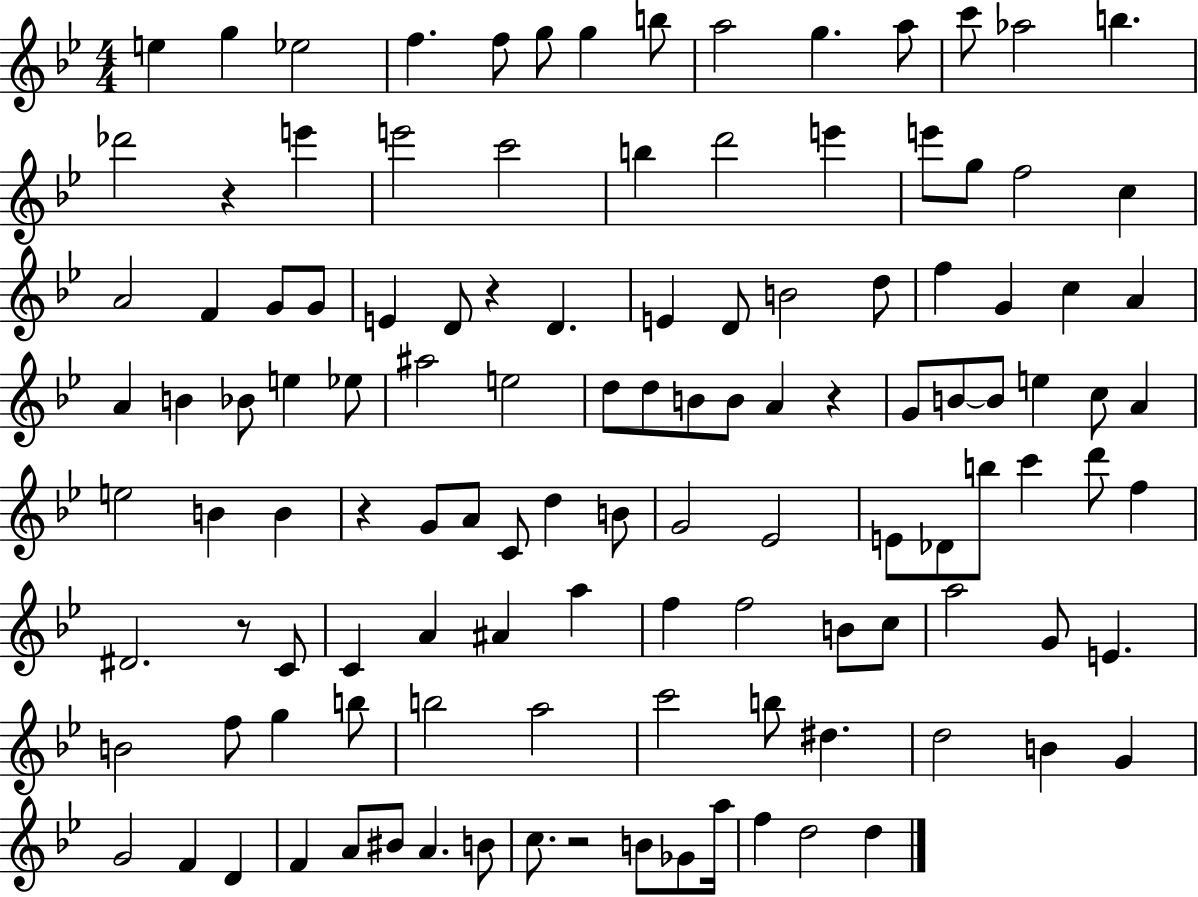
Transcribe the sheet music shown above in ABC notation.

X:1
T:
M:4/4
L:1/8
K:Bb
=e2 g2 _e4 | f3 f g g2 =b | a4 g3 a | c' _a4 =b3 |
_d'4 z2 =e'2 | =e'4 c'4 | =b2 d'4 =e'2 | =e' g f4 c2 |
A4 F2 G G | =E2 D z2 D3 | =E2 D =B4 d | f2 G2 c2 A2 |
A2 =B2 _B =e2 _e | ^a4 =e4 | d d =B =B A2 z2 | G =B- =B =e2 c A2 |
=e4 =B2 =B2 | z2 G A C d2 =B | G4 E4 | =E _D =b c'2 =d' f2 |
^D6 z C | C2 A2 ^A2 =a2 | f2 f4 =B c | a4 G =E3 |
=B4 f g2 =b | =b4 a4 | c'4 =b ^d3 | d4 =B2 G2 |
G4 F2 D2 | F2 A ^B A3 =B | c3/2 z4 =B _G a/2 | f2 d4 d2 |]